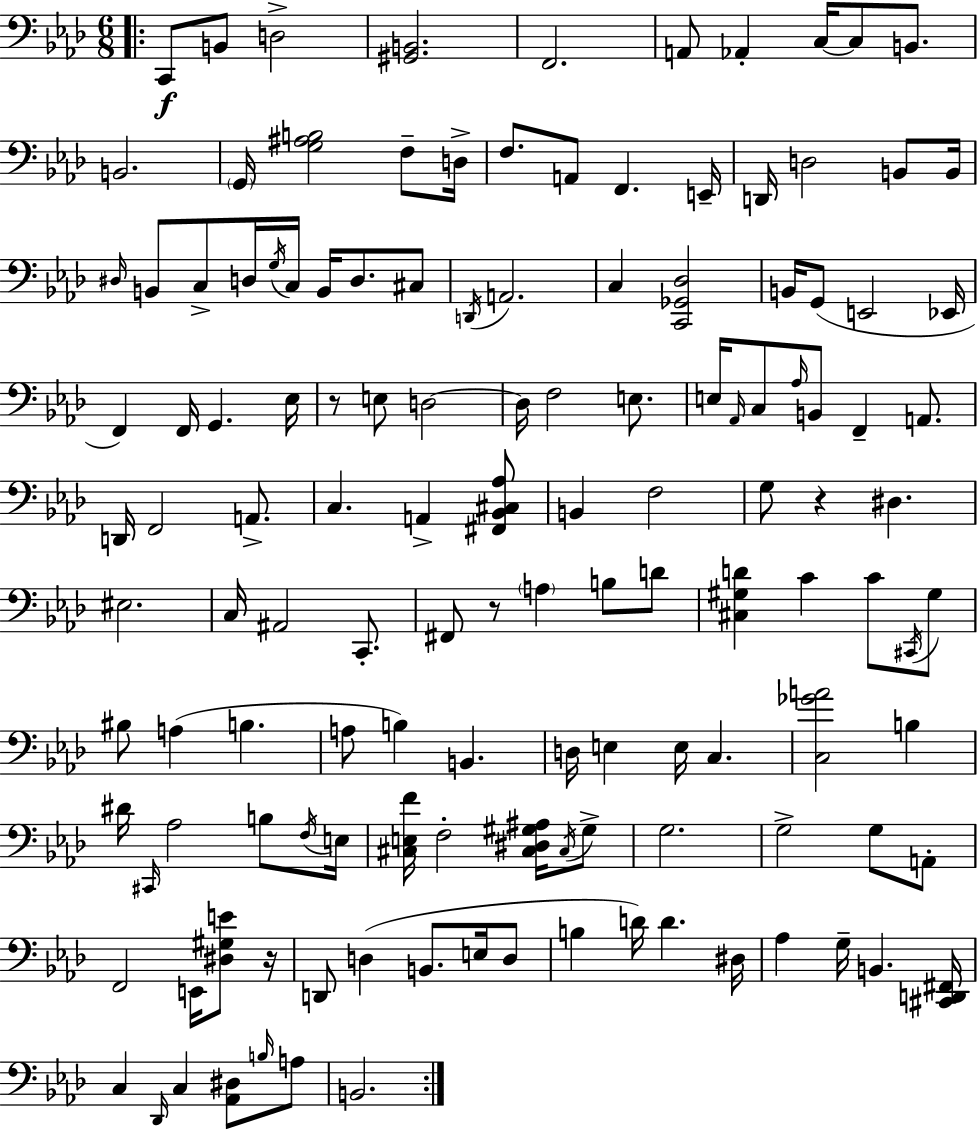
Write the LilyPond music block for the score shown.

{
  \clef bass
  \numericTimeSignature
  \time 6/8
  \key aes \major
  \repeat volta 2 { \bar ".|:" c,8\f b,8 d2-> | <gis, b,>2. | f,2. | a,8 aes,4-. c16~ c8 b,8. | \break b,2. | \parenthesize g,16 <g ais b>2 f8-- d16-> | f8. a,8 f,4. e,16-- | d,16 d2 b,8 b,16 | \break \grace { dis16 } b,8 c8-> d16 \acciaccatura { g16 } c16 b,16 d8. cis8 | \acciaccatura { d,16 } a,2. | c4 <c, ges, des>2 | b,16 g,8( e,2 ees,16 | \break f,4) f,16 g,4. ees16 | r8 e8 d2~ | d16 f2 e8. | e16 \grace { aes,16 } c8 \grace { aes16 } b,8 f,4-- a,8. | \break d,16 f,2 a,8.-> | c4. a,4-> <fis, bes, cis aes>8 | b,4 f2 | g8 r4 dis4. | \break eis2. | c16 ais,2 c,8.-. | fis,8 r8 \parenthesize a4 b8 d'8 | <cis gis d'>4 c'4 c'8 \acciaccatura { cis,16 } gis8 | \break bis8 a4( b4. | a8 b4) b,4. | d16 e4 e16 c4. | <c ges' a'>2 b4 | \break dis'16 \grace { cis,16 } aes2 b8 \acciaccatura { f16 } e16 | <cis e f'>16 f2-. <cis dis gis ais>16 \acciaccatura { cis16 } gis8-> | g2. | g2-> g8 a,8-. | \break f,2 e,16 <dis gis e'>8 r16 | d,8 d4( b,8. e16 d8 | b4 d'16) d'4. dis16 | aes4 g16-- b,4. <cis, d, fis,>16 | \break c4 \grace { des,16 } c4 <aes, dis>8 \grace { b16 } a8 | b,2. | }
}